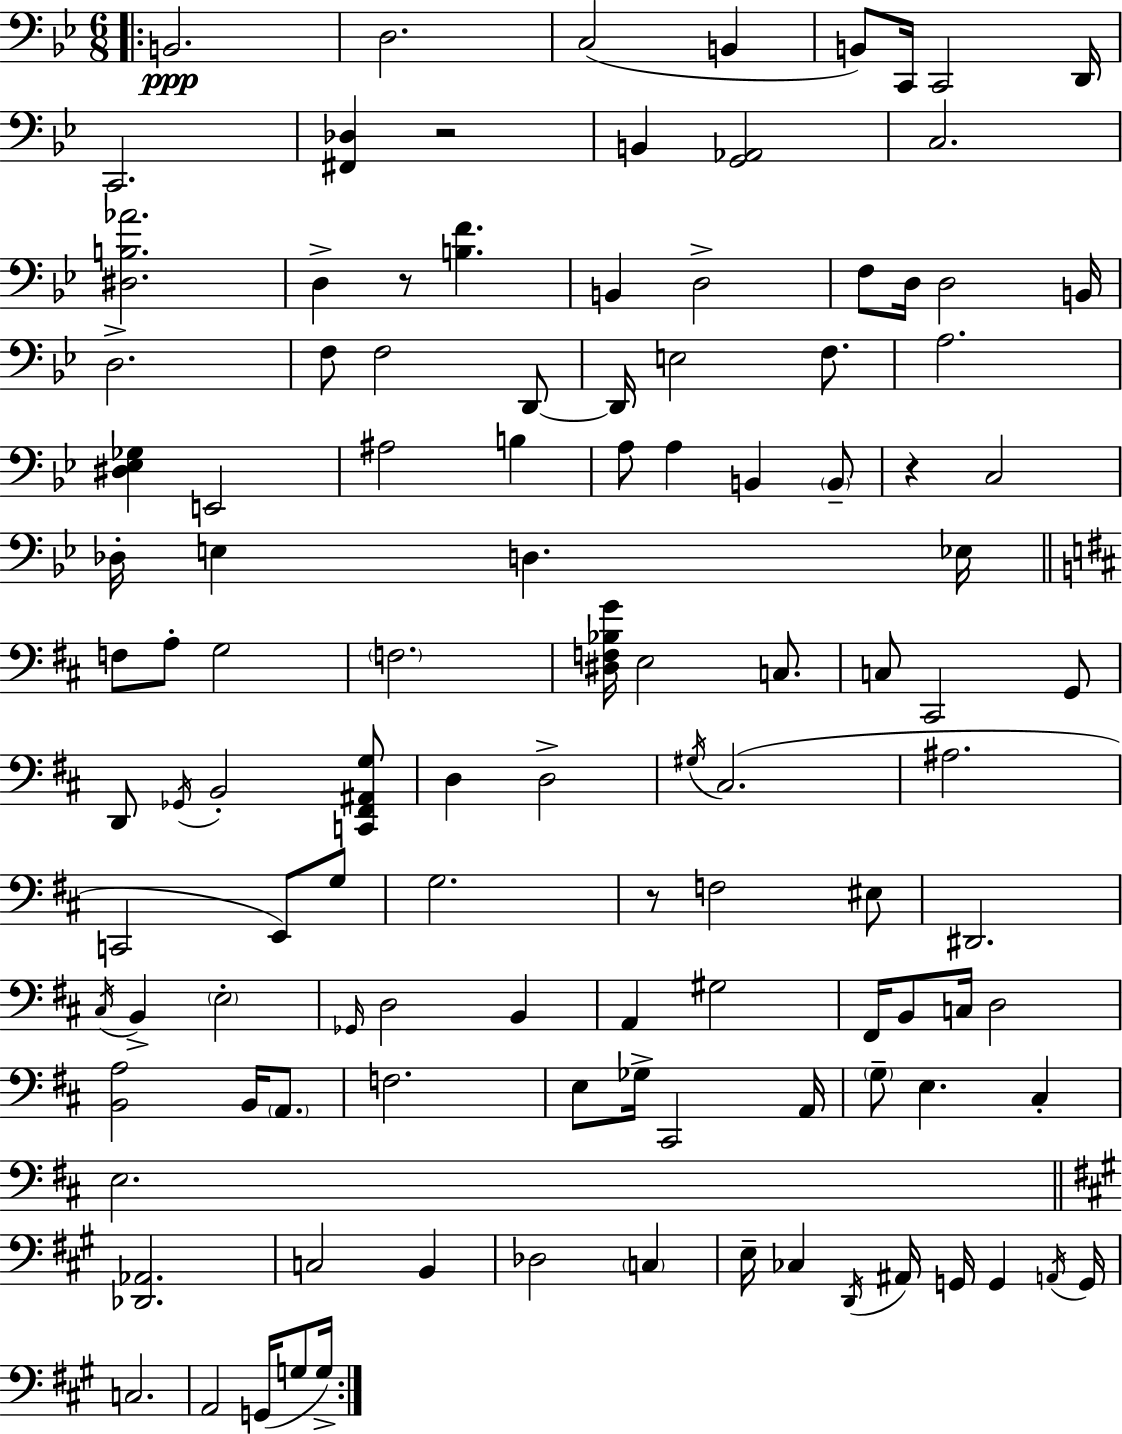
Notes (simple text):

B2/h. D3/h. C3/h B2/q B2/e C2/s C2/h D2/s C2/h. [F#2,Db3]/q R/h B2/q [G2,Ab2]/h C3/h. [D#3,B3,Ab4]/h. D3/q R/e [B3,F4]/q. B2/q D3/h F3/e D3/s D3/h B2/s D3/h. F3/e F3/h D2/e D2/s E3/h F3/e. A3/h. [D#3,Eb3,Gb3]/q E2/h A#3/h B3/q A3/e A3/q B2/q B2/e R/q C3/h Db3/s E3/q D3/q. Eb3/s F3/e A3/e G3/h F3/h. [D#3,F3,Bb3,G4]/s E3/h C3/e. C3/e C#2/h G2/e D2/e {Gb2/s} B2/h [C2,F#2,A#2,G3]/e D3/q D3/h {G#3/s} C#3/h. A#3/h. C2/h E2/e G3/e G3/h. R/e F3/h E#3/e D#2/h. {C#3/s} B2/q E3/h {Gb2/s} D3/h B2/q A2/q G#3/h F#2/s B2/e C3/s D3/h [B2,A3]/h B2/s A2/e. F3/h. E3/e Gb3/s C#2/h A2/s G3/e E3/q. C#3/q E3/h. [Db2,Ab2]/h. C3/h B2/q Db3/h C3/q E3/s Cb3/q {D2/s} A#2/s G2/s G2/q {A2/s} G2/s C3/h. A2/h G2/s G3/e G3/s